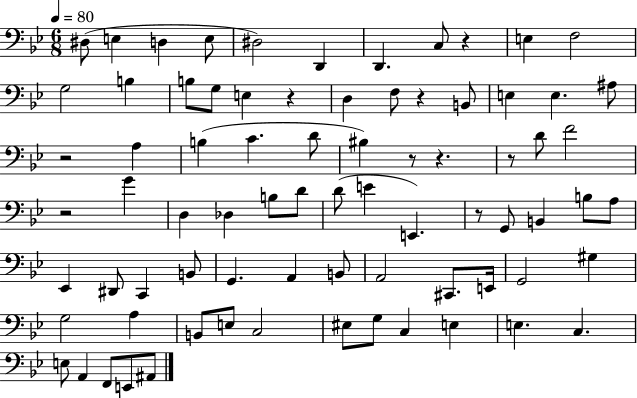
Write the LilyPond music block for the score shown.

{
  \clef bass
  \numericTimeSignature
  \time 6/8
  \key bes \major
  \tempo 4 = 80
  dis8( e4 d4 e8 | dis2) d,4 | d,4. c8 r4 | e4 f2 | \break g2 b4 | b8 g8 e4 r4 | d4 f8 r4 b,8 | e4 e4. ais8 | \break r2 a4 | b4( c'4. d'8 | bis4) r8 r4. | r8 d'8 f'2 | \break r2 g'4 | d4 des4 b8 d'8 | d'8( e'4 e,4.) | r8 g,8 b,4 b8 a8 | \break ees,4 dis,8 c,4 b,8 | g,4. a,4 b,8 | a,2 cis,8. e,16 | g,2 gis4 | \break g2 a4 | b,8 e8 c2 | eis8 g8 c4 e4 | e4. c4. | \break e8 a,4 f,8 e,8 ais,8 | \bar "|."
}